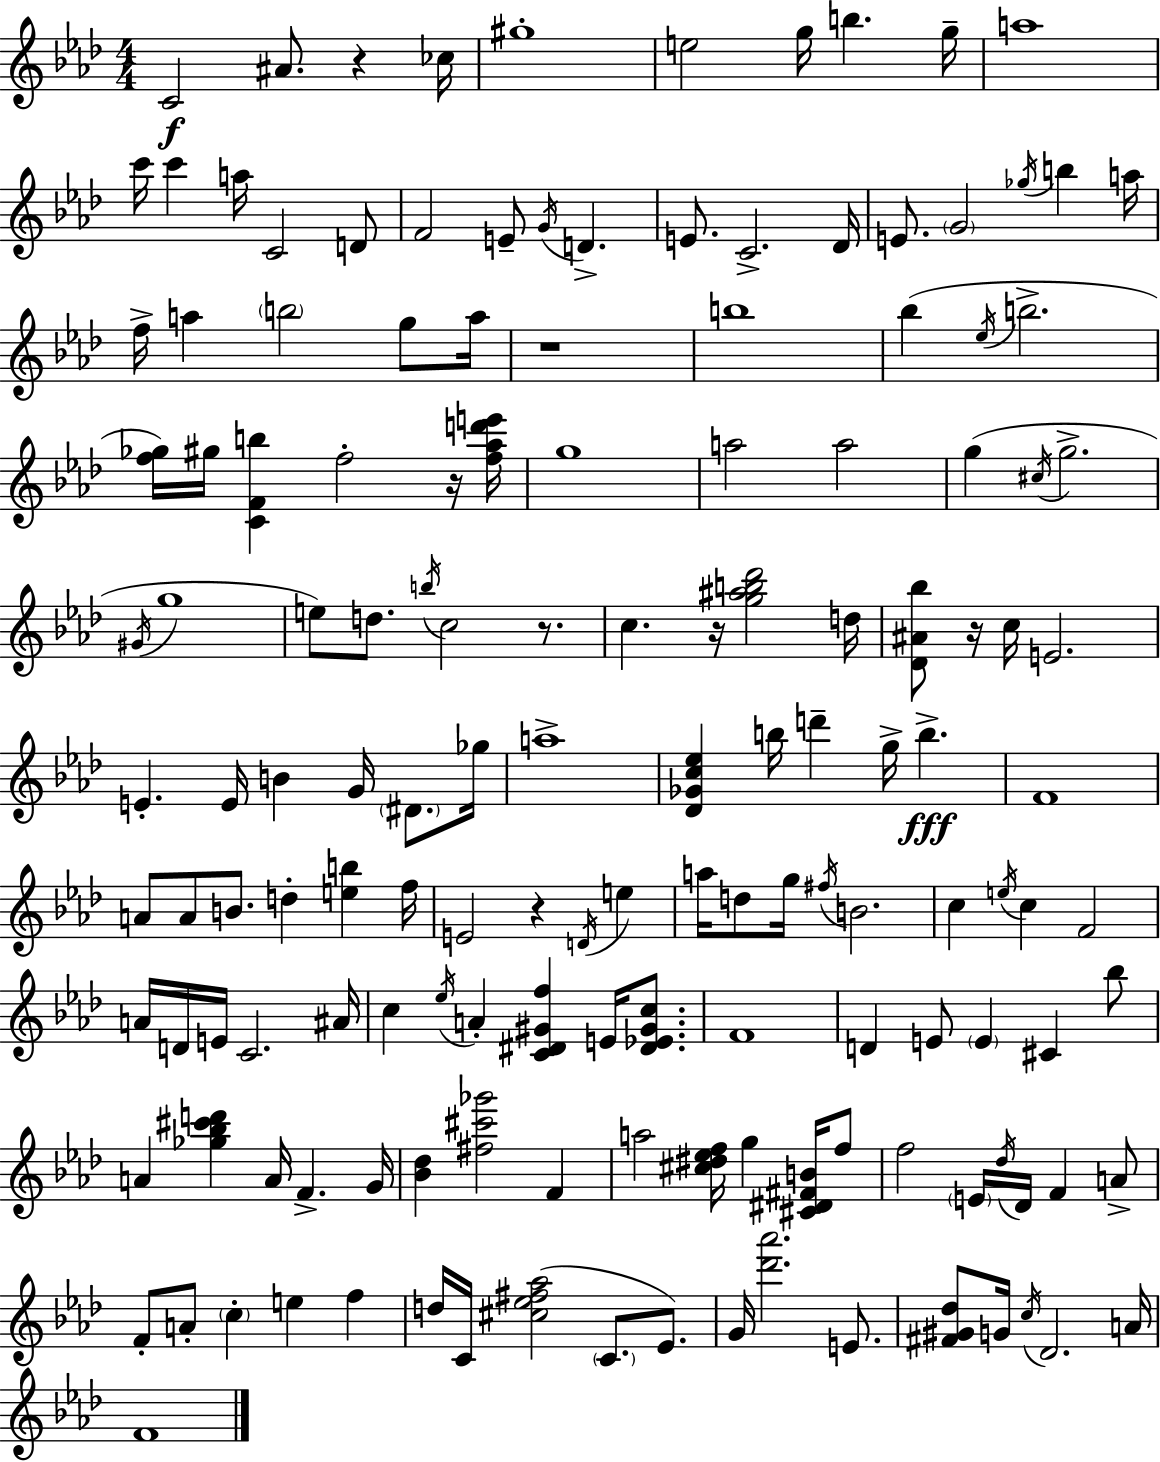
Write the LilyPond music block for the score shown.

{
  \clef treble
  \numericTimeSignature
  \time 4/4
  \key aes \major
  c'2\f ais'8. r4 ces''16 | gis''1-. | e''2 g''16 b''4. g''16-- | a''1 | \break c'''16 c'''4 a''16 c'2 d'8 | f'2 e'8-- \acciaccatura { g'16 } d'4.-> | e'8. c'2.-> des'16 | e'8. \parenthesize g'2 \acciaccatura { ges''16 } b''4 a''16 | \break f''16-> a''4 \parenthesize b''2 g''8 a''16 | r1 | b''1 | bes''4( \acciaccatura { ees''16 } b''2.-> | \break <f'' ges''>16) gis''16 <c' f' b''>4 f''2-. r16 <f'' aes'' d''' e'''>16 | g''1 | a''2 a''2 | g''4( \acciaccatura { cis''16 } g''2.-> | \break \acciaccatura { gis'16 } g''1 | e''8) d''8. \acciaccatura { b''16 } c''2 r8. | c''4. r16 <g'' ais'' b'' des'''>2 d''16 | <des' ais' bes''>8 r16 c''16 e'2. | \break e'4.-. e'16 b'4 g'16 \parenthesize dis'8. ges''16 | a''1-> | <des' ges' c'' ees''>4 b''16 d'''4-- g''16-> b''4.->\fff | f'1 | \break a'8 a'8 b'8. d''4-. <e'' b''>4 f''16 | e'2 r4 \acciaccatura { d'16 } e''4 | a''16 d''8 g''16 \acciaccatura { fis''16 } b'2. | c''4 \acciaccatura { e''16 } c''4 f'2 | \break a'16 d'16 e'16 c'2. ais'16 | c''4 \acciaccatura { ees''16 } a'4-. <c' dis' gis' f''>4 e'16 <dis' ees' gis' c''>8. | f'1 | d'4 e'8 \parenthesize e'4 cis'4 bes''8 | \break a'4 <ges'' bes'' cis''' d'''>4 a'16 f'4.-> g'16 | <bes' des''>4 <fis'' cis''' ges'''>2 f'4 | a''2 <cis'' dis'' ees'' f''>16 g''4 <cis' dis' fis' b'>16 f''8 | f''2 \parenthesize e'16 \acciaccatura { des''16 } des'16 f'4 a'8-> | \break f'8-. a'8-. \parenthesize c''4-. e''4 f''4 | d''16 c'16 <cis'' ees'' fis'' aes''>2( \parenthesize c'8. ees'8.) | g'16 <des''' aes'''>2. e'8. | <fis' gis' des''>8 g'16 \acciaccatura { c''16 } des'2. a'16 | \break f'1 | \bar "|."
}